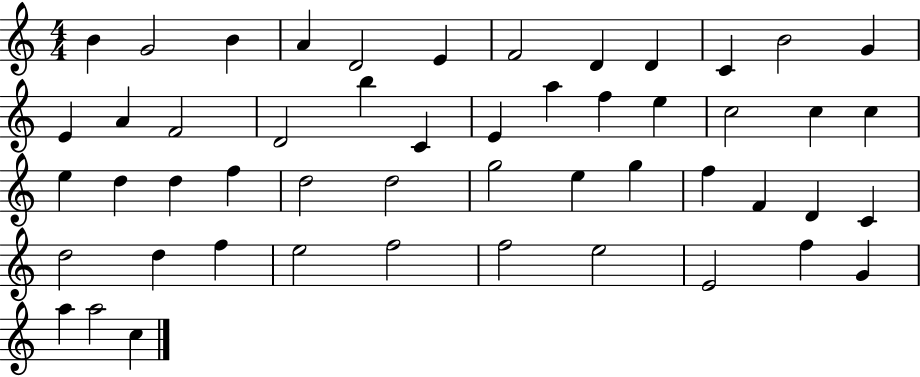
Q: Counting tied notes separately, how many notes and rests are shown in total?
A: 51